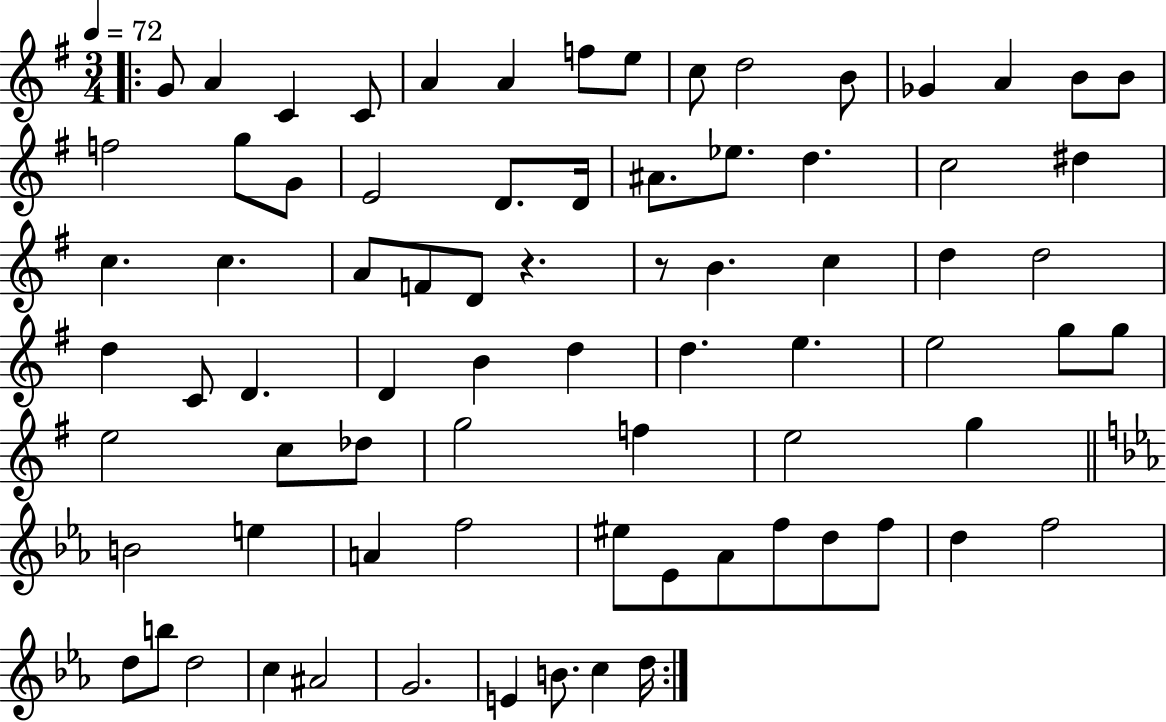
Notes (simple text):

G4/e A4/q C4/q C4/e A4/q A4/q F5/e E5/e C5/e D5/h B4/e Gb4/q A4/q B4/e B4/e F5/h G5/e G4/e E4/h D4/e. D4/s A#4/e. Eb5/e. D5/q. C5/h D#5/q C5/q. C5/q. A4/e F4/e D4/e R/q. R/e B4/q. C5/q D5/q D5/h D5/q C4/e D4/q. D4/q B4/q D5/q D5/q. E5/q. E5/h G5/e G5/e E5/h C5/e Db5/e G5/h F5/q E5/h G5/q B4/h E5/q A4/q F5/h E#5/e Eb4/e Ab4/e F5/e D5/e F5/e D5/q F5/h D5/e B5/e D5/h C5/q A#4/h G4/h. E4/q B4/e. C5/q D5/s